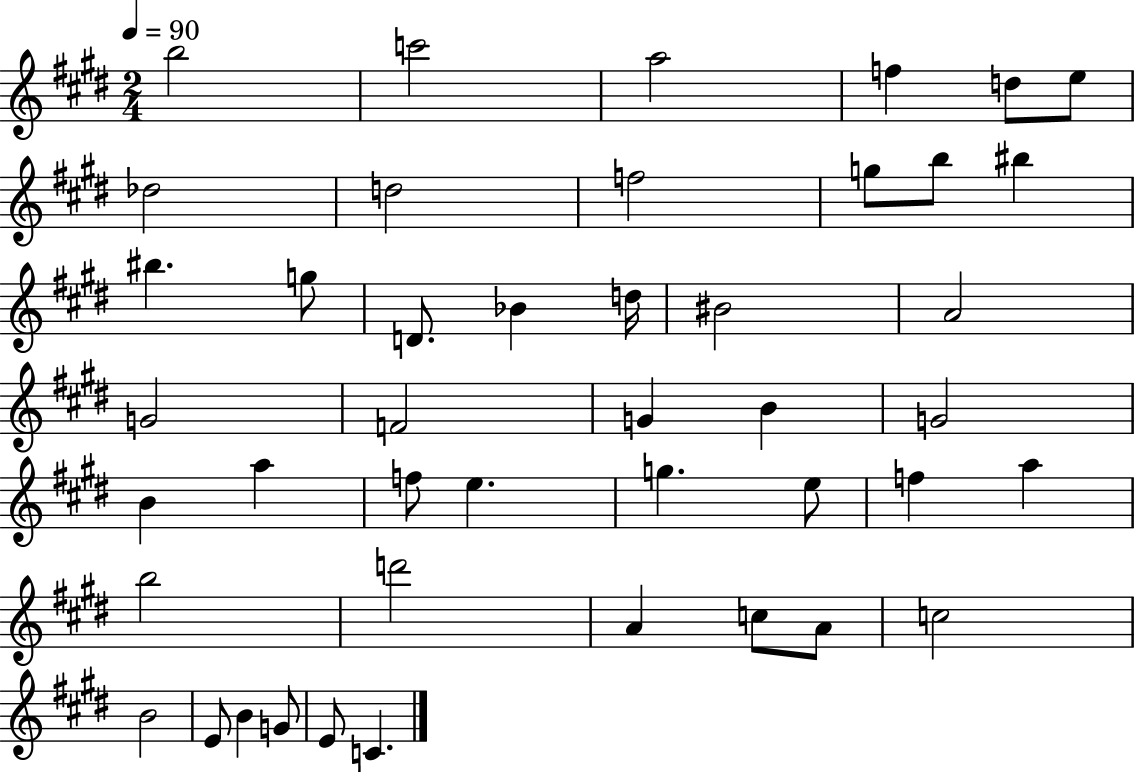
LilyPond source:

{
  \clef treble
  \numericTimeSignature
  \time 2/4
  \key e \major
  \tempo 4 = 90
  b''2 | c'''2 | a''2 | f''4 d''8 e''8 | \break des''2 | d''2 | f''2 | g''8 b''8 bis''4 | \break bis''4. g''8 | d'8. bes'4 d''16 | bis'2 | a'2 | \break g'2 | f'2 | g'4 b'4 | g'2 | \break b'4 a''4 | f''8 e''4. | g''4. e''8 | f''4 a''4 | \break b''2 | d'''2 | a'4 c''8 a'8 | c''2 | \break b'2 | e'8 b'4 g'8 | e'8 c'4. | \bar "|."
}